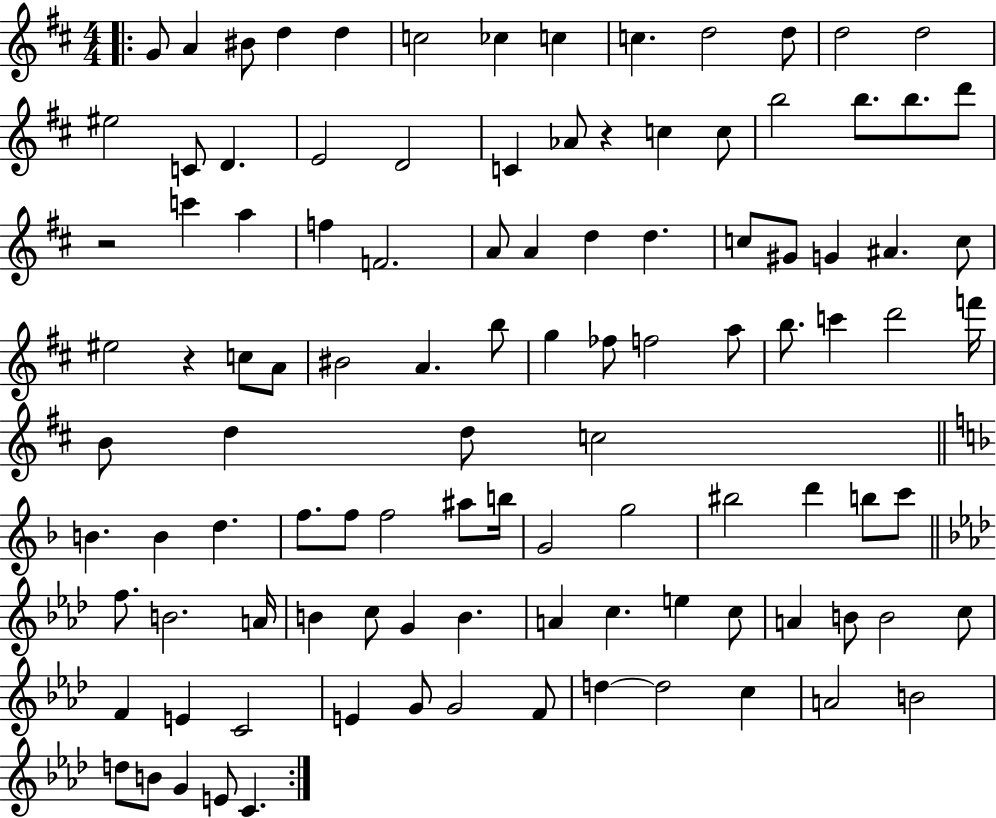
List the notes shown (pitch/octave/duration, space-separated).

G4/e A4/q B#4/e D5/q D5/q C5/h Cb5/q C5/q C5/q. D5/h D5/e D5/h D5/h E#5/h C4/e D4/q. E4/h D4/h C4/q Ab4/e R/q C5/q C5/e B5/h B5/e. B5/e. D6/e R/h C6/q A5/q F5/q F4/h. A4/e A4/q D5/q D5/q. C5/e G#4/e G4/q A#4/q. C5/e E#5/h R/q C5/e A4/e B#4/h A4/q. B5/e G5/q Fb5/e F5/h A5/e B5/e. C6/q D6/h F6/s B4/e D5/q D5/e C5/h B4/q. B4/q D5/q. F5/e. F5/e F5/h A#5/e B5/s G4/h G5/h B#5/h D6/q B5/e C6/e F5/e. B4/h. A4/s B4/q C5/e G4/q B4/q. A4/q C5/q. E5/q C5/e A4/q B4/e B4/h C5/e F4/q E4/q C4/h E4/q G4/e G4/h F4/e D5/q D5/h C5/q A4/h B4/h D5/e B4/e G4/q E4/e C4/q.